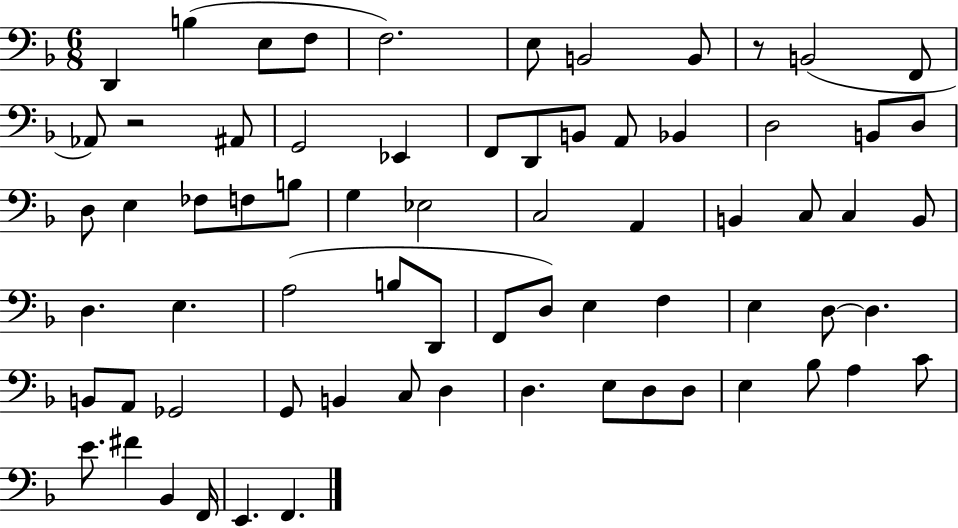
X:1
T:
M:6/8
L:1/8
K:F clef=bass
D,,2 (=B,2 E, F, | F,6) | E, =B,,4 =B,, | z (=B,,4 F,, |
_A,,) z4 ^A,, | G,,4 _E,,2 | F,, D,, =B,, A,, _B,,2 | D,4 =B,, D, |
D, E,2 _F, =F, =B, | G,2 _E,4 | C,4 A,,2 | =B,,2 C, C,2 =B,, |
D,3 E,3 | (A,4 =B, D,, | F,, D,) E,2 F,2 | E,2 D,- D,3 |
=B,, A,, _G,,4 | G,, =B,,2 C, D,2 | D,3 E, D, D, | E,2 B, A,2 C |
E3/2 ^F2 B,,2 =F,,/2 | E,,3 F,,3 |]